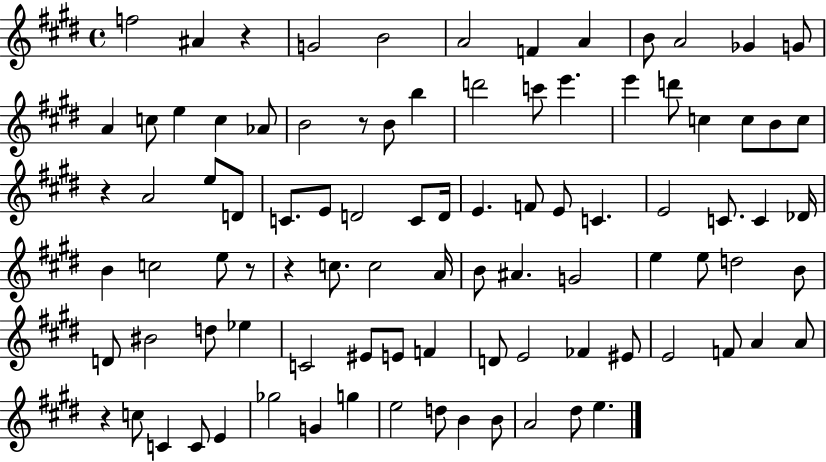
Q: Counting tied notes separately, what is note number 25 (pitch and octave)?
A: C5